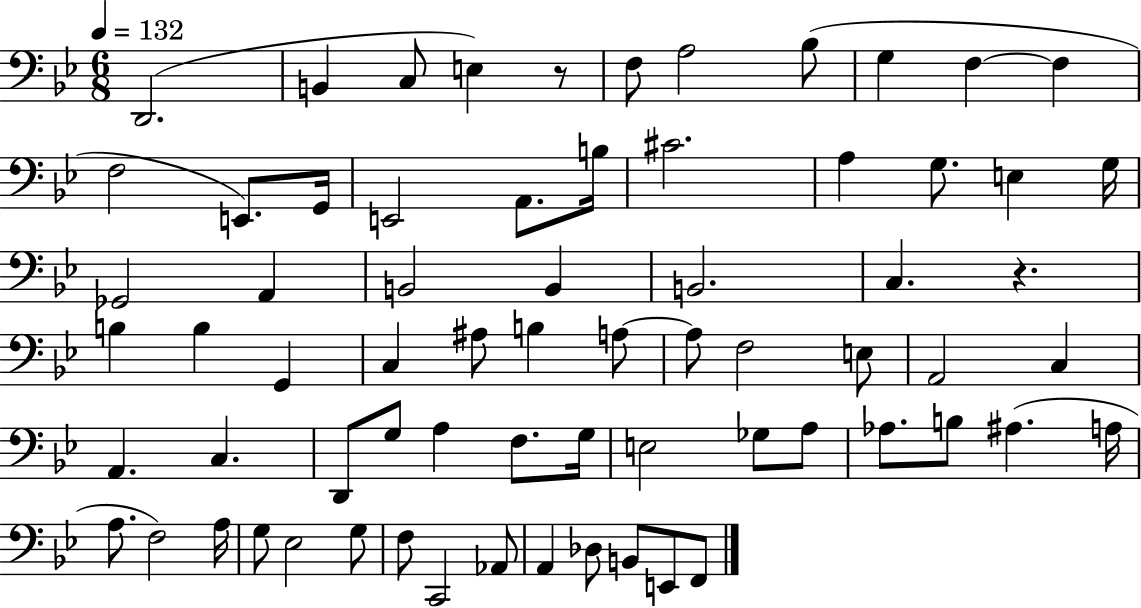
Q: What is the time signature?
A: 6/8